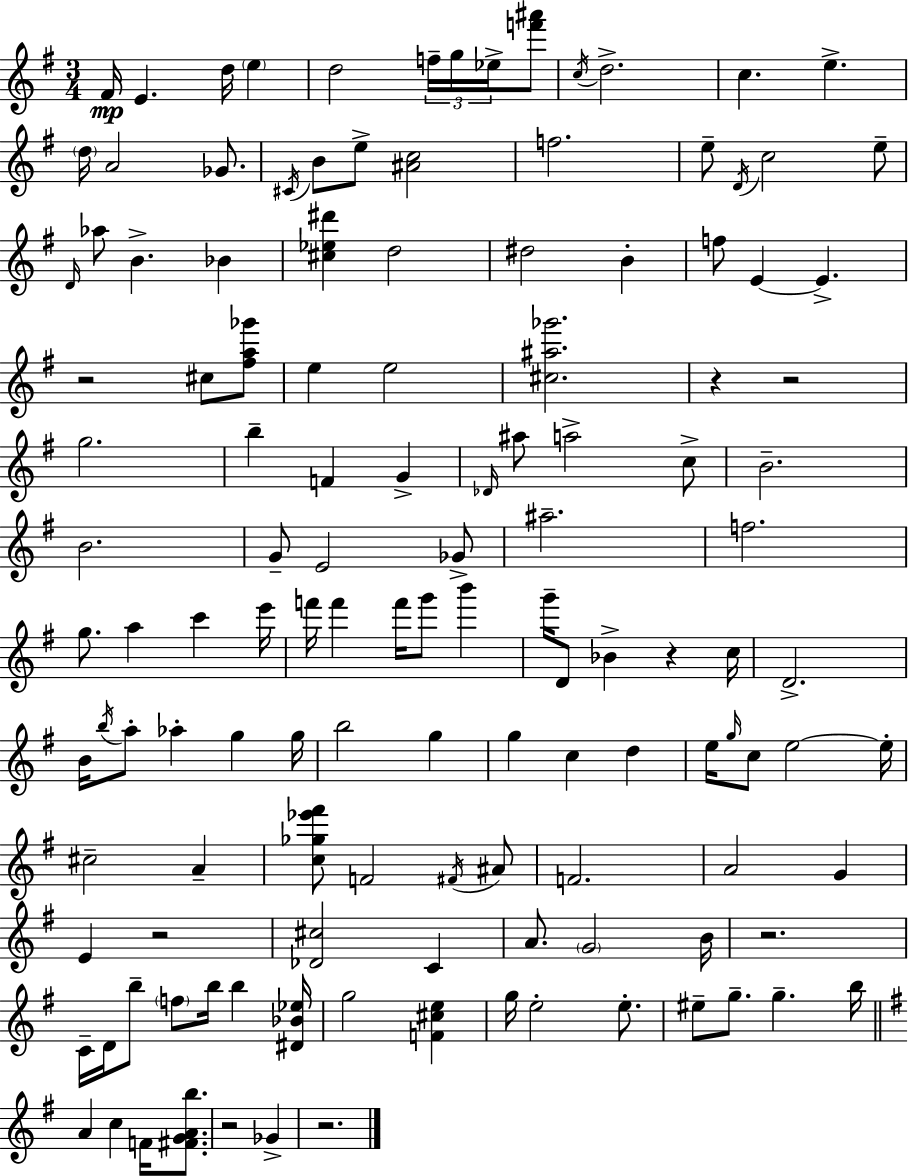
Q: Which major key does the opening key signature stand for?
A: G major